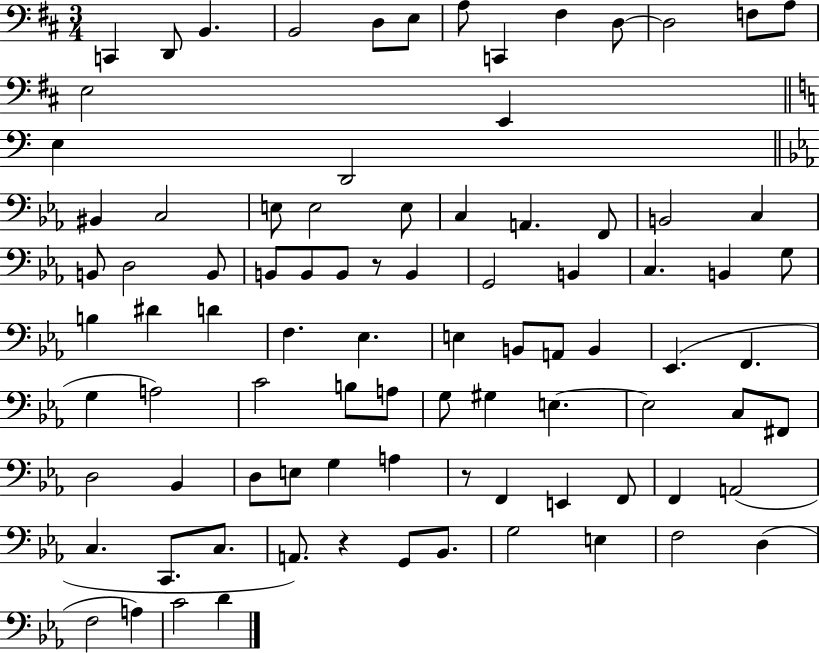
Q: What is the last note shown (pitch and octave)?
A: D4